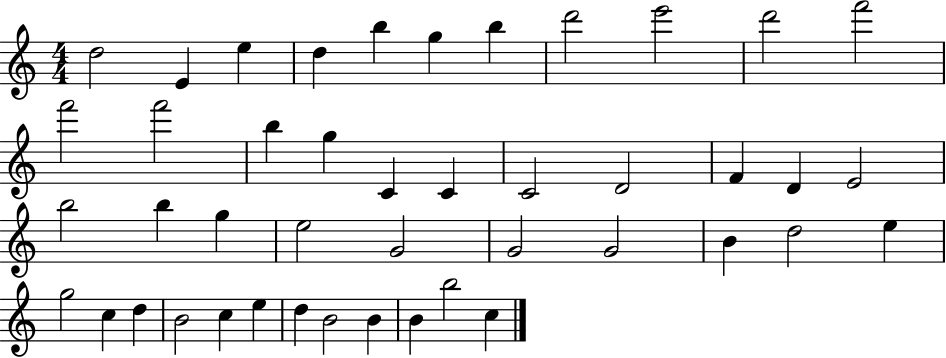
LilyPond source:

{
  \clef treble
  \numericTimeSignature
  \time 4/4
  \key c \major
  d''2 e'4 e''4 | d''4 b''4 g''4 b''4 | d'''2 e'''2 | d'''2 f'''2 | \break f'''2 f'''2 | b''4 g''4 c'4 c'4 | c'2 d'2 | f'4 d'4 e'2 | \break b''2 b''4 g''4 | e''2 g'2 | g'2 g'2 | b'4 d''2 e''4 | \break g''2 c''4 d''4 | b'2 c''4 e''4 | d''4 b'2 b'4 | b'4 b''2 c''4 | \break \bar "|."
}